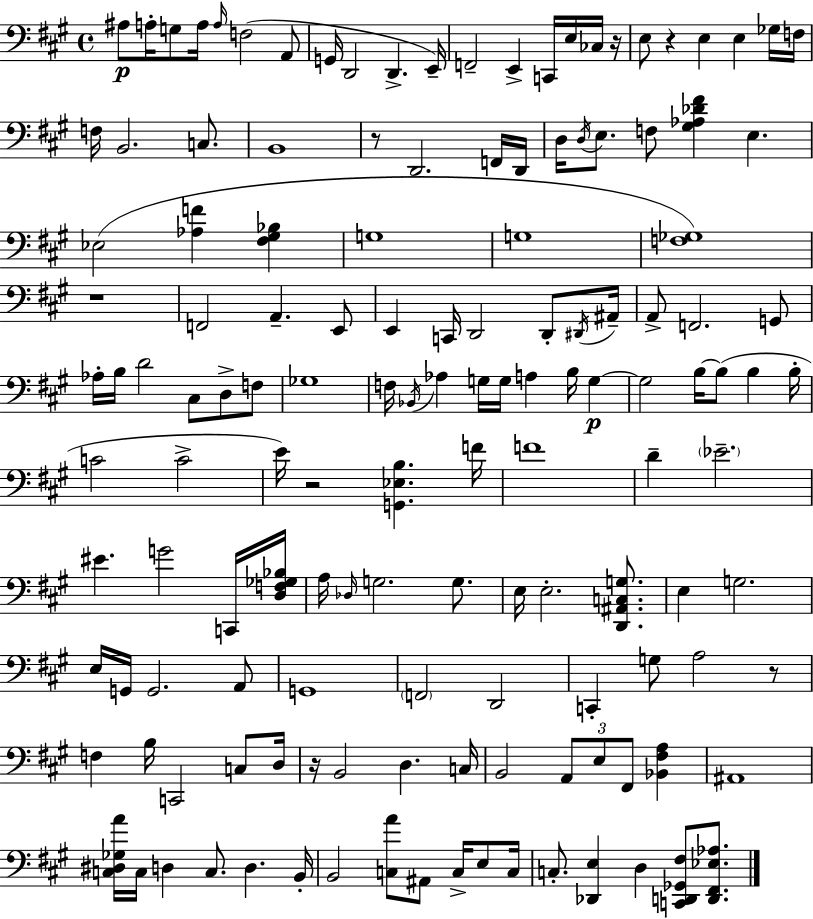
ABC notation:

X:1
T:
M:C
L:1/8
K:A clef=bass
!p!^A, .=A,/2 =G, =A,/2 {=A,/2} (=F,4 =A,, | =G,,/2 D,,4 !accent!D,,3 !tenuto!E,,/2) | !tenuto!=F,,4 !accent!E,,2 =C,,/2 E,/2 _C,/2 z/2 | E, z2 E,2 E,2 _G,/2 =F,/2 |
=F,/2 B,,6 =C,3/2 | B,,8 | z D,,6 =F,,/2 D,,/2 | D,/2 {/D,/2} E,3/2 =F, [G,_A,_D^F]2 E,3 |
(_E,4 [_A,=F]2 [^F,G,_B,]2 | =G,8 | =G,8 | [=F,_G,]8) |
z8 | =F,,4 !tenuto!A,,3 E,, | E,,2 =C,,/2 D,,4 .D,, {/^D,,/2} !tenuto!^A,,/2 | !accent!A,, =F,,6 =G,, |
._A,/2 B,/2 D4 C, !accent!D, =F, | _G,8 | =F,/2 {/_B,,/2} _A,2 =G,/2 =G,/2 =A,2 =B,/2 !p!=G,2- | =G,4 B,/2- (B, B,2 .B,/2 |
=C4 !accent!=C4 | E/2) z4 [=G,,_E,B,]3 =F/2 | =F8 | !tenuto!D2 !tenuto!_E6 |
^E3 =G4 =C,,/2 [D,=F,_G,_B,]/2 | A,/2 {_D,/2} =G,6 =G,3/2 | E,/2 .E,6 [D,,^A,,=C,=G,]3/2 | E,2 =G,6 |
E,/2 =G,,/2 =G,,6 A,, | =G,,8 | =F,,4 D,,4 | .=C,,2 =G, A,4 z |
=F,2 B,/2 =C,,4 =C, D,/2 | z/2 B,,4 D,3 =C,/2 | B,,4 (3A,, E, F,, [_B,,F,A,]2 | ^A,,8 |
[=C,^D,_G,A]/2 =C,/2 =D,2 =C,3/2 =D,3 .B,,/2 | B,,4 [=C,A] ^A,, !accent!=C,/2 E, =C,/2 | .=C,3/2 [_D,,E,]2 =D,2 [=C,,=D,,_G,,F,] [=D,,F,,_E,_A,]3/2 |]